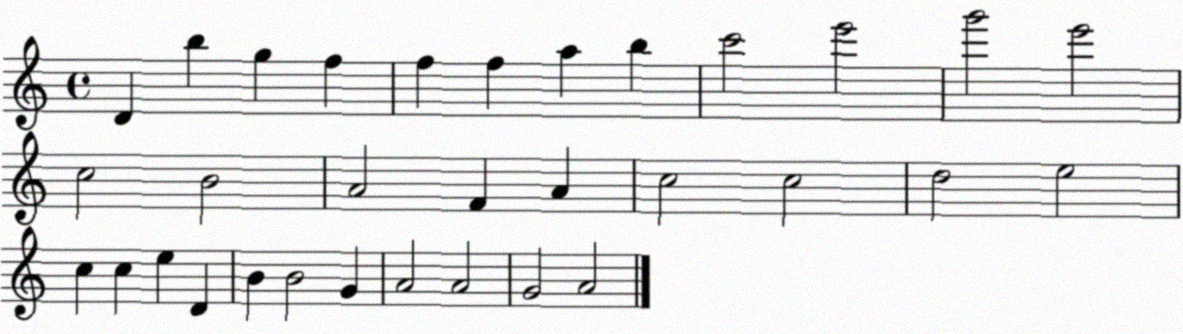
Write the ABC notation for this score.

X:1
T:
M:C
L:1/8
K:C
D2 b2 g2 f2 | f2 f2 a2 b2 | c'4 e'4 | g'4 e'4 |
c4 B4 | A4 F2 A2 | c4 c4 | d4 e4 |
c2 c2 e2 D2 | B2 B4 G2 | A4 A4 | G4 A4 |]